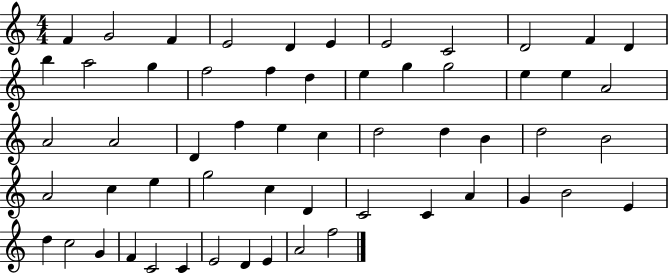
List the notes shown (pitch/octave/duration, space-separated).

F4/q G4/h F4/q E4/h D4/q E4/q E4/h C4/h D4/h F4/q D4/q B5/q A5/h G5/q F5/h F5/q D5/q E5/q G5/q G5/h E5/q E5/q A4/h A4/h A4/h D4/q F5/q E5/q C5/q D5/h D5/q B4/q D5/h B4/h A4/h C5/q E5/q G5/h C5/q D4/q C4/h C4/q A4/q G4/q B4/h E4/q D5/q C5/h G4/q F4/q C4/h C4/q E4/h D4/q E4/q A4/h F5/h